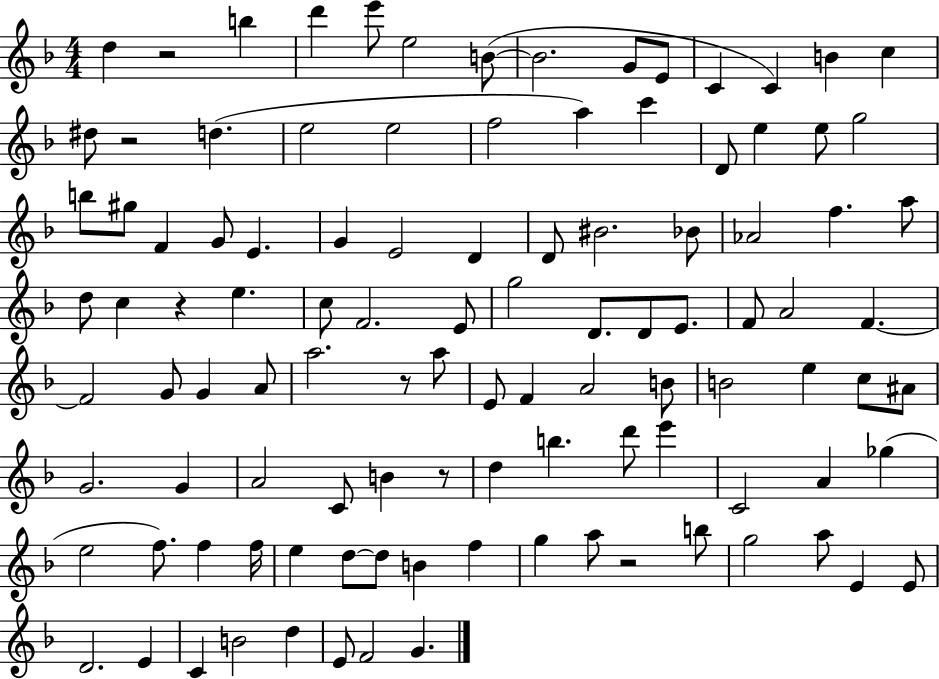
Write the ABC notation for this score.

X:1
T:
M:4/4
L:1/8
K:F
d2 z4 =b2 | d'2 e' e4 (=B- | =B6 G E | C2 C2) =B2 c2 |
^d z4 (=d3 | e4 e4 | f4 a2) c'2 | D e2 e g4 |
=b ^g F2 =G E3 | G2 E4 D2 | D ^B6 _B | _A4 f3 =a |
d c2 z2 e3 | c F6 E | g4 D3/2 D E3/2 | F A4 F3- |
F4 G G2 A | a6 z a | E F2 A4 =B | =B4 e2 c ^A |
G6 G2 | A4 C =B2 z | d2 =b3 d' e'2 | C4 A2 (_g2 |
e4 f3/2) f2 f/2 | e2 d- d =B2 f2 | g2 a z4 =b | g4 a E2 E |
D6 E2 | C2 =B4 d2 | E F4 G3 |]